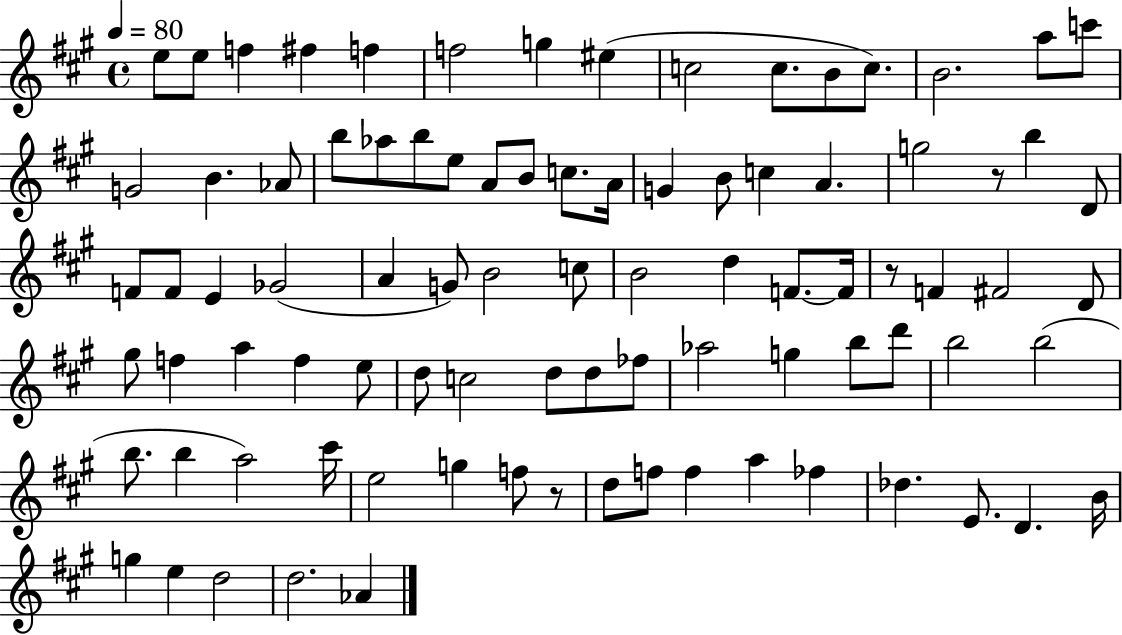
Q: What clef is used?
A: treble